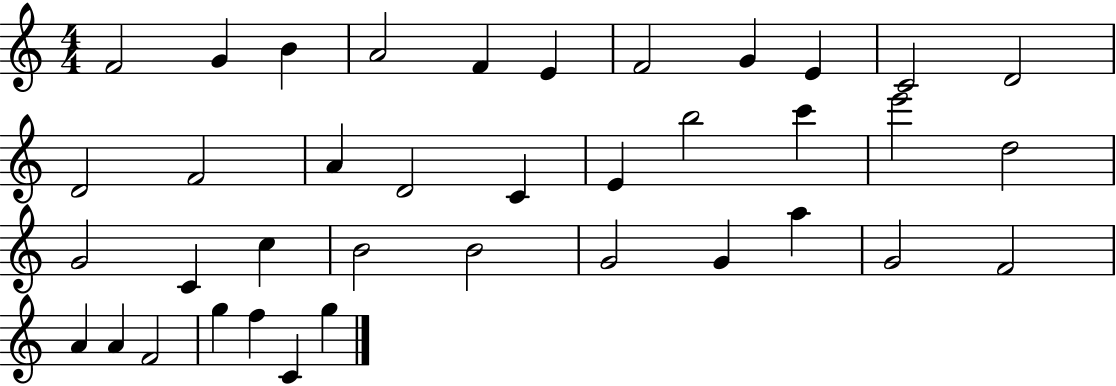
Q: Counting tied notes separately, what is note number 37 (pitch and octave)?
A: C4